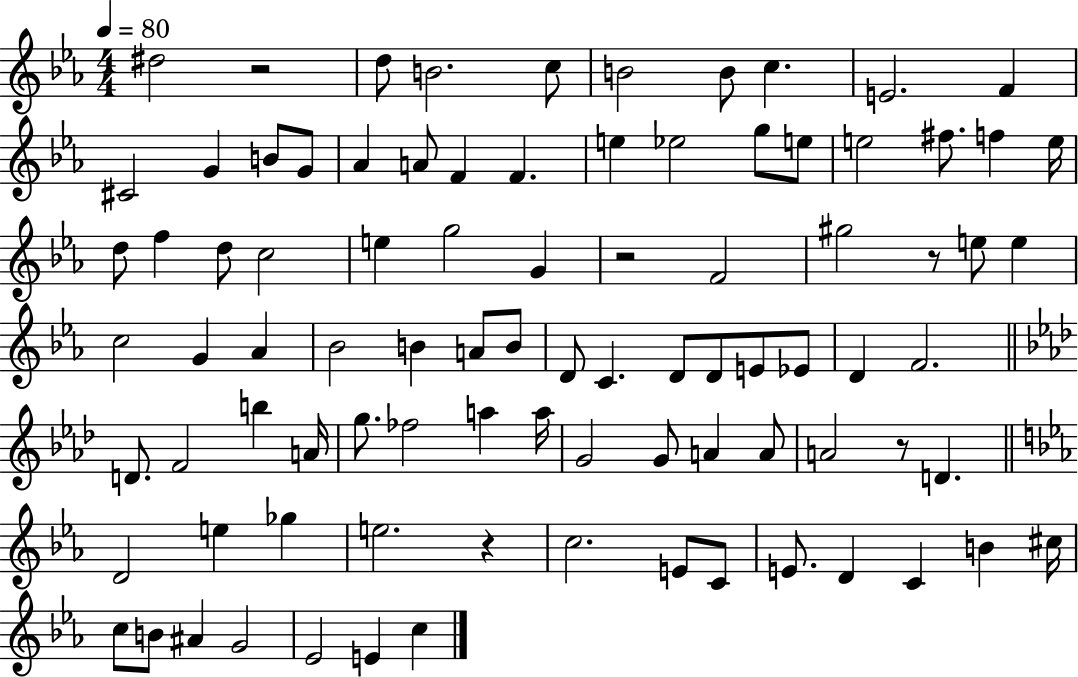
X:1
T:
M:4/4
L:1/8
Q:1/4=80
K:Eb
^d4 z4 | d =B6 c | =B4 =B c3 | =E6 F2 |
^C4 G2 =B G | A2 =A F2 F3 | =e2 _e4 g =e | =e4 ^f3/2 =f2 =e/2 |
d f2 d c4 | =e2 g4 G2 | z4 F4 | ^g4 z =e =e2 |
c4 G2 A2 | B4 =B2 =A =B | D C3 D D =E _E | D2 F6 ||
K:Ab
=D3/2 F4 =b2 =A/2 | g3/2 _f4 =a2 =a/2 | G4 G =A2 =A | =A4 z =D3 ||
K:Eb
D4 =e2 _g2 | =e6 z2 | c6 =E C | =E3/2 D2 C2 =B2 ^c/2 |
c =B ^A2 G4 | E4 =E2 c2 |]